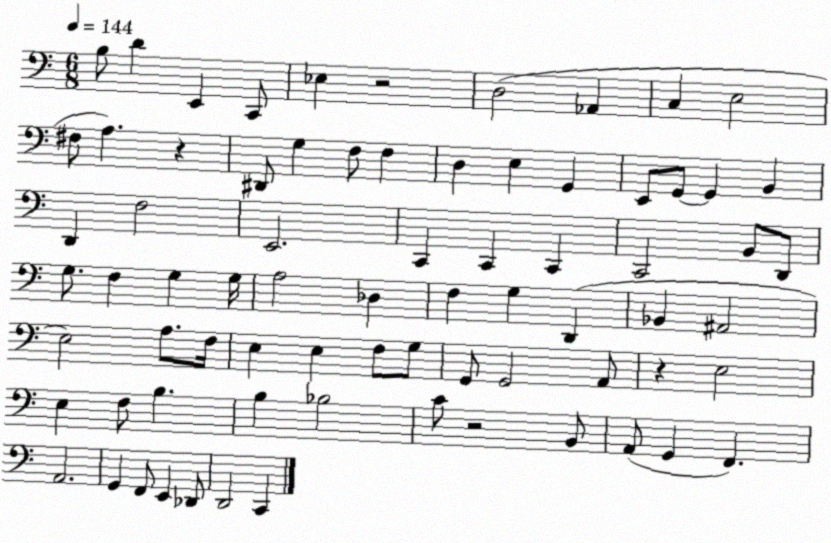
X:1
T:
M:6/8
L:1/8
Q:1/4=144
K:C clef=bass
B, D2 E,,2 C,, | _E,2 z4 | (D,4 _A,,2 | C,2 E,4 |
^F, A,3) z2 | ^D,, G,2 F, F,2 | D,2 E,2 G,,2 | E,, G,,- G,,2 B,,2 |
D,,2 F,4 | E,,6 | C,,2 C,,2 C,,2 | C,,4 B,, D,, |
G,3/2 F,2 G,2 G,/2 | A,4 _D,2 | F,2 G,2 (D,,2 | _B,,2 ^A,,4 |
E,4) A,3/2 F,/2 | E,2 E,2 F, G, | G,, G,,4 A,, | z2 E,4 |
E,2 F, B,3 | B,2 _B,4 | C z4 B,, | (A,, G,,2 F,,3) |
A,,6 | G,,2 F,, E,,2 _D,, | D,,4 C,,2 |]